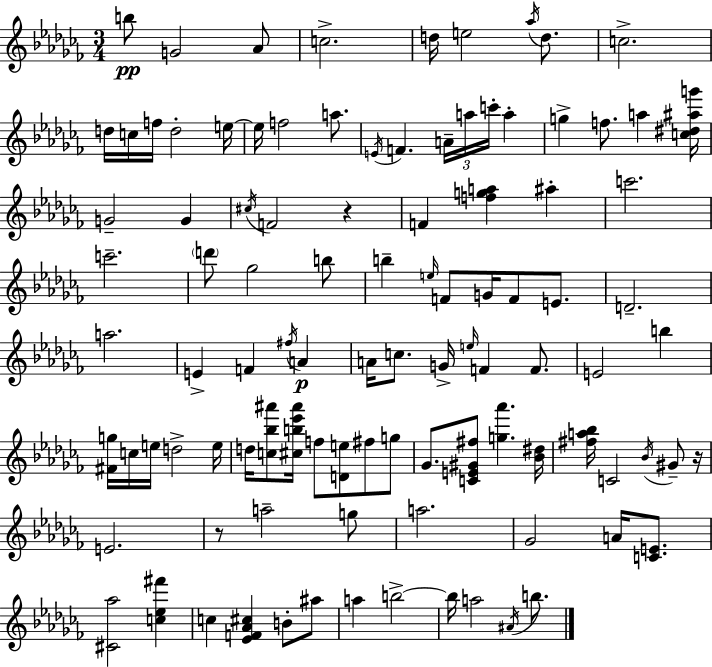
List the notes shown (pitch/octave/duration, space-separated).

B5/e G4/h Ab4/e C5/h. D5/s E5/h {Ab5/s} D5/e. C5/h. D5/s C5/s F5/s D5/h E5/s E5/s F5/h A5/e. {E4/s} F4/q. 3(A4/s A5/s C6/s) A5/q G5/q F5/e. A5/q [C5,D#5,A#5,G6]/s G4/h G4/q {C#5/s} F4/h R/q F4/q [F5,G5,A5]/q A#5/q C6/h. C6/h. D6/e Gb5/h B5/e B5/q {E5/s} F4/e G4/s F4/e E4/e. D4/h. A5/h. E4/q F4/q {F#5/s} A4/q A4/s C5/e. G4/s {E5/s} F4/q F4/e. E4/h B5/q [F#4,G5]/s C5/s E5/s D5/h E5/s D5/s [C5,Bb5,A#6]/e [C#5,B5,Eb6,A#6]/s F5/e [D4,E5]/e F#5/e G5/e Gb4/e. [C4,E4,G#4,F#5]/e [G5,Ab6]/q. [Bb4,D#5]/s [F#5,A5,Bb5]/s C4/h {Bb4/s} G#4/e R/s E4/h. R/e A5/h G5/e A5/h. Gb4/h A4/s [C4,E4]/e. [C#4,Ab5]/h [C5,Eb5,F#6]/q C5/q [Eb4,F4,Ab4,C#5]/q B4/e A#5/e A5/q B5/h B5/s A5/h {A#4/s} B5/e.